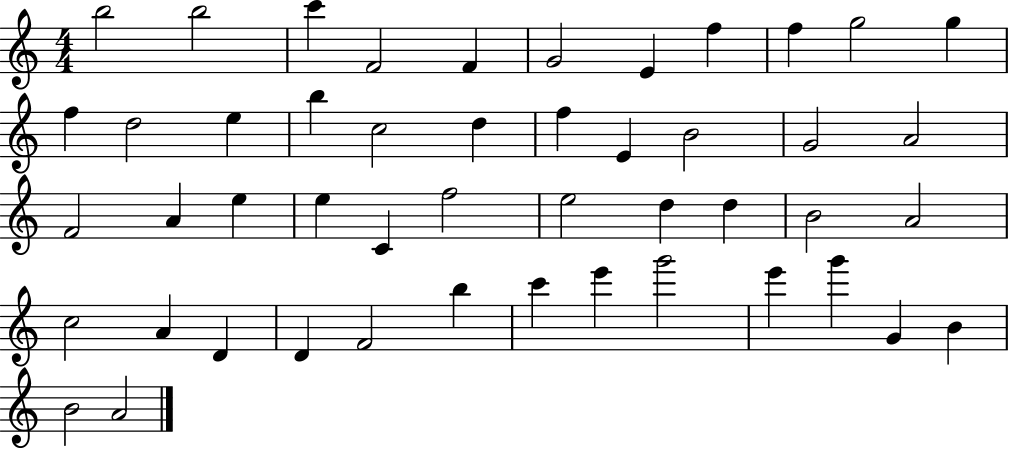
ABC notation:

X:1
T:
M:4/4
L:1/8
K:C
b4 b4 | c'2 F4 F2 | G4 E2 f2 | f2 g4 g2 |
f2 d4 e2 | b2 c4 d2 | f2 E2 B4 | G4 A4 |
F4 A2 e2 | e2 C2 f4 | e4 d2 d2 | B4 A4 |
c4 A2 D2 | D2 F4 b2 | c'2 e'2 g'4 | e'2 g'2 G2 B2 |
B4 A4 |]